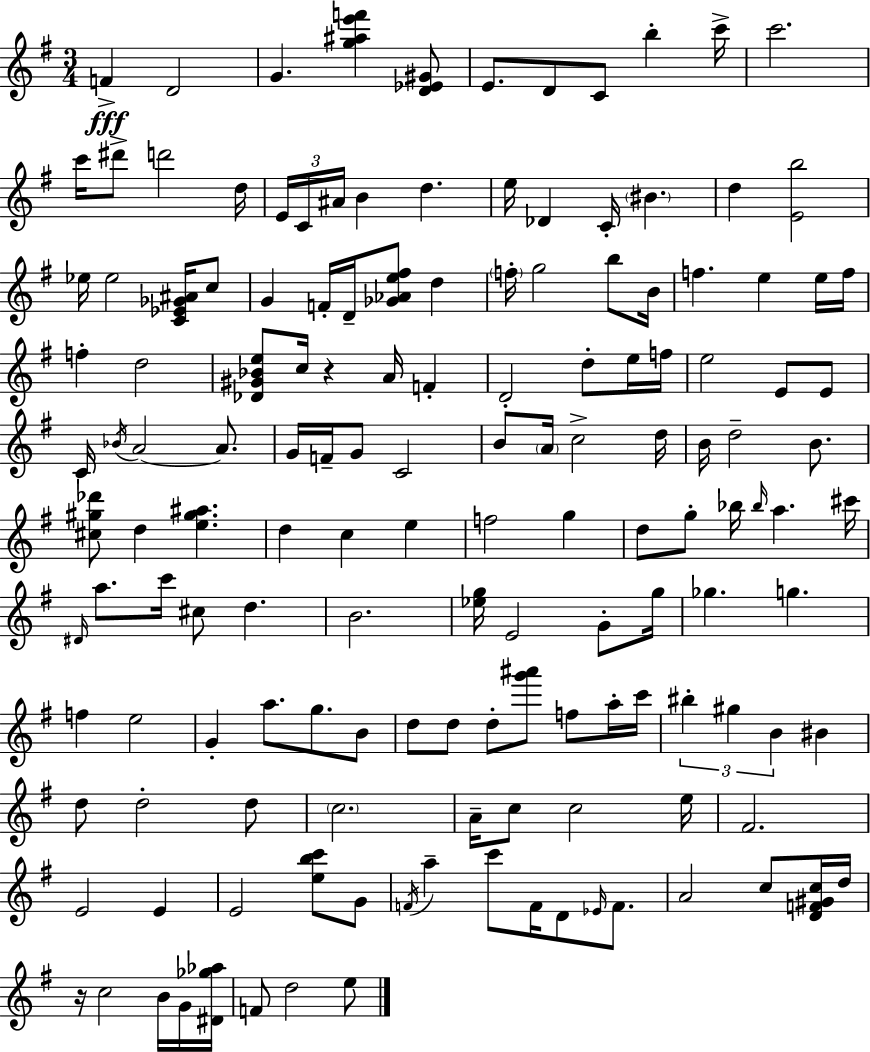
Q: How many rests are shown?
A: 2